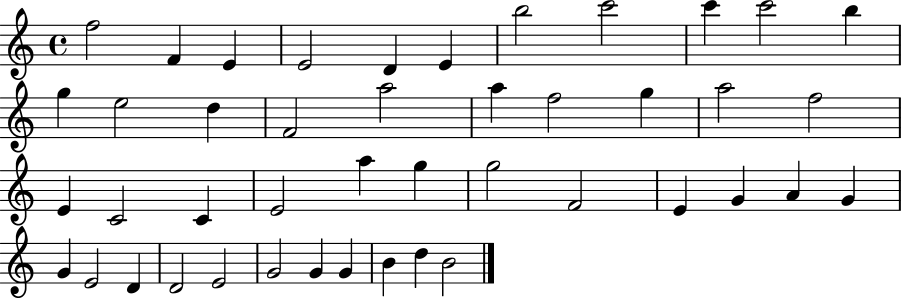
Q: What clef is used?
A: treble